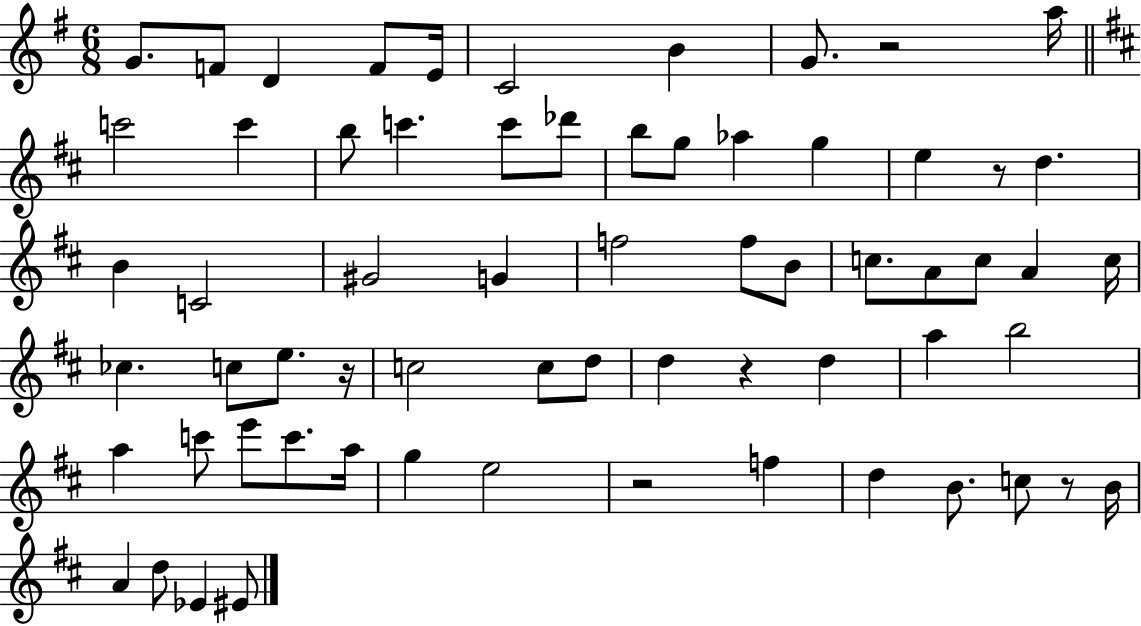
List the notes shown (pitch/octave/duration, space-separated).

G4/e. F4/e D4/q F4/e E4/s C4/h B4/q G4/e. R/h A5/s C6/h C6/q B5/e C6/q. C6/e Db6/e B5/e G5/e Ab5/q G5/q E5/q R/e D5/q. B4/q C4/h G#4/h G4/q F5/h F5/e B4/e C5/e. A4/e C5/e A4/q C5/s Cb5/q. C5/e E5/e. R/s C5/h C5/e D5/e D5/q R/q D5/q A5/q B5/h A5/q C6/e E6/e C6/e. A5/s G5/q E5/h R/h F5/q D5/q B4/e. C5/e R/e B4/s A4/q D5/e Eb4/q E#4/e